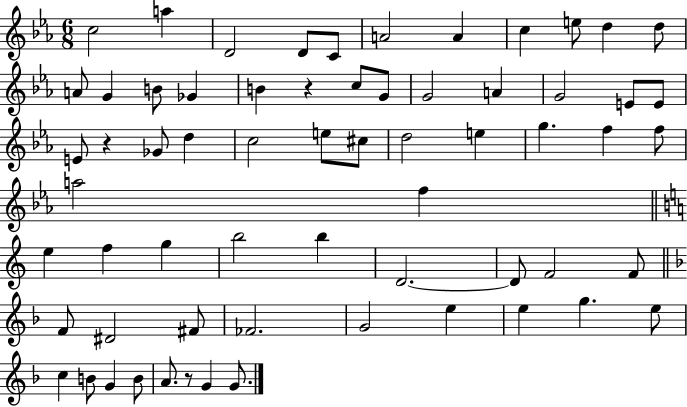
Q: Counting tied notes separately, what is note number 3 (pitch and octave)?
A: D4